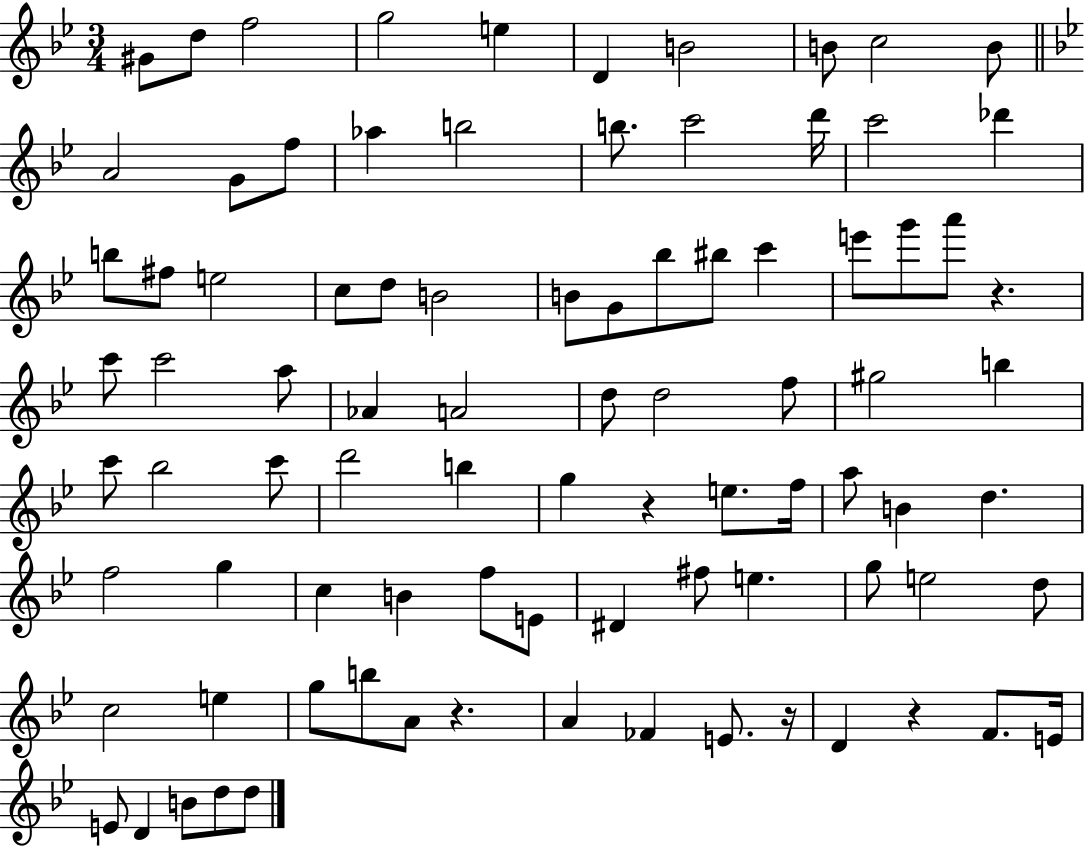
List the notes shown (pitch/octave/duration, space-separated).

G#4/e D5/e F5/h G5/h E5/q D4/q B4/h B4/e C5/h B4/e A4/h G4/e F5/e Ab5/q B5/h B5/e. C6/h D6/s C6/h Db6/q B5/e F#5/e E5/h C5/e D5/e B4/h B4/e G4/e Bb5/e B#5/e C6/q E6/e G6/e A6/e R/q. C6/e C6/h A5/e Ab4/q A4/h D5/e D5/h F5/e G#5/h B5/q C6/e Bb5/h C6/e D6/h B5/q G5/q R/q E5/e. F5/s A5/e B4/q D5/q. F5/h G5/q C5/q B4/q F5/e E4/e D#4/q F#5/e E5/q. G5/e E5/h D5/e C5/h E5/q G5/e B5/e A4/e R/q. A4/q Fb4/q E4/e. R/s D4/q R/q F4/e. E4/s E4/e D4/q B4/e D5/e D5/e